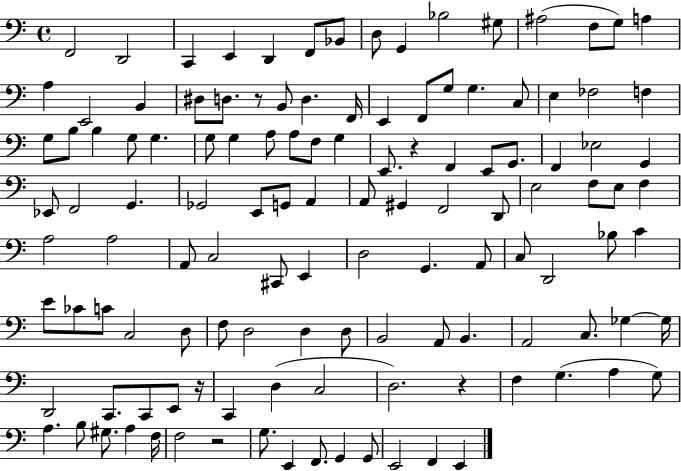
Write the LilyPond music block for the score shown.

{
  \clef bass
  \time 4/4
  \defaultTimeSignature
  \key c \major
  f,2 d,2 | c,4 e,4 d,4 f,8 bes,8 | d8 g,4 bes2 gis8 | ais2( f8 g8) a4 | \break a4 e,2 b,4 | dis8 d8. r8 b,8 d4. f,16 | e,4 f,8 g8 g4. c8 | e4 fes2 f4 | \break g8 b8 b4 g8 g4. | g8 g4 a8 a8 f8 g4 | e,8. r4 f,4 e,8 g,8. | f,4 ees2 g,4 | \break ees,8 f,2 g,4. | ges,2 e,8 g,8 a,4 | a,8 gis,4 f,2 d,8 | e2 f8 e8 f4 | \break a2 a2 | a,8 c2 cis,8 e,4 | d2 g,4. a,8 | c8 d,2 bes8 c'4 | \break e'8 ces'8 c'8 c2 d8 | f8 d2 d4 d8 | b,2 a,8 b,4. | a,2 c8. ges4~ ges16 | \break d,2 c,8. c,8 e,8 r16 | c,4 d4( c2 | d2.) r4 | f4 g4.( a4 g8) | \break a4. b8 gis8. a4 f16 | f2 r2 | g8. e,4 f,8. g,4 g,8 | e,2 f,4 e,4 | \break \bar "|."
}